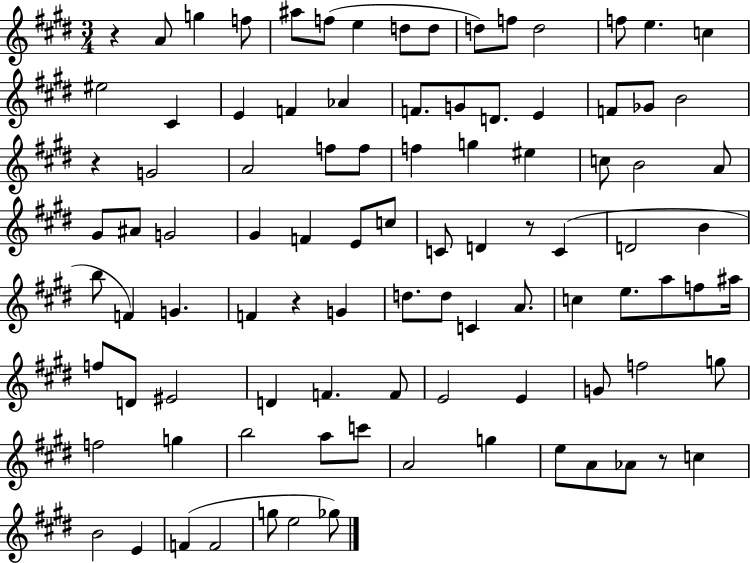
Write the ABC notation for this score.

X:1
T:
M:3/4
L:1/8
K:E
z2 A =g2 =f | ^a (=f e2 =d =d | =d) =f =d4 | =f e3 =c2 |
^e4 C2 | E2 =F2 _A2 | =F3/2 =G =D3/2 E2 | =F _G B4 |
z2 =G4 | A4 =f =f | =f2 =g2 ^e2 | =c B4 A |
G ^A =G4 | G2 =F2 E =c | =C =D2 z (=C2 | =D4 B2 |
b =F2) =G3 | =F2 z2 =G2 | =d3/2 =d =C2 A3/2 | =c2 e3/2 a =f ^a/2 |
=f =D ^E4 | =D2 =F3 =F | E4 E2 | =G =f4 =g |
=f4 =g2 | b4 a =c' | A4 =g2 | e A _A z =c2 |
B4 E2 | (=F2 =F4 | =g e4 _g) |]